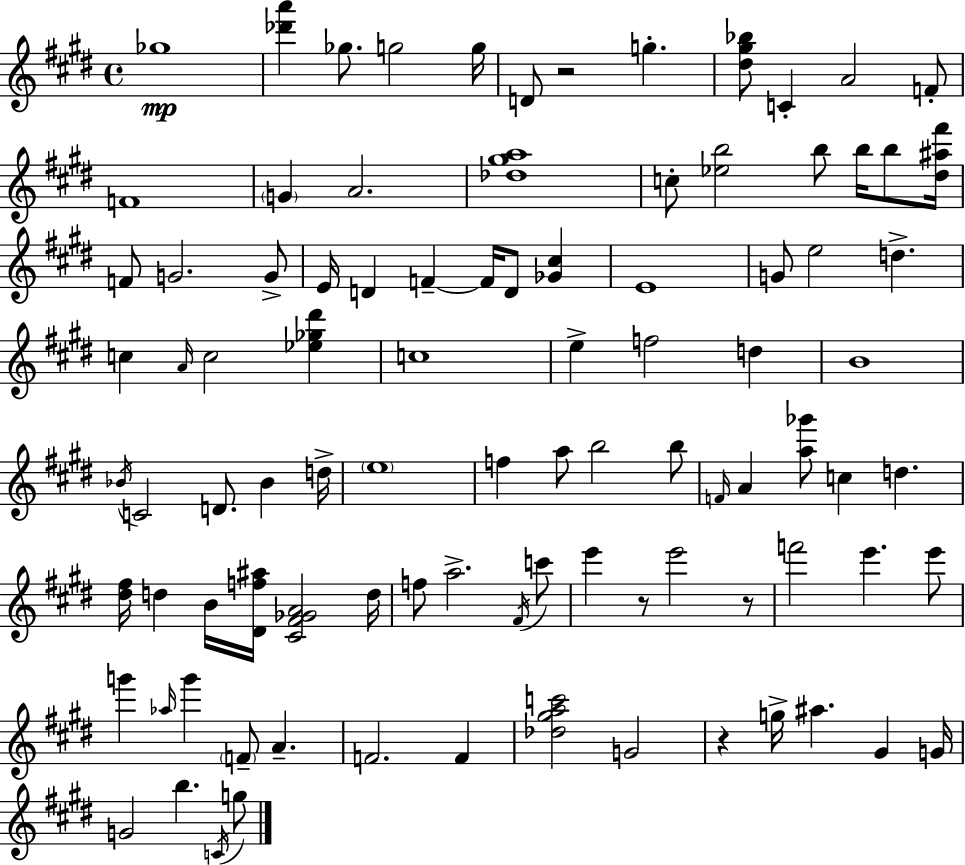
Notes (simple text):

Gb5/w [Db6,A6]/q Gb5/e. G5/h G5/s D4/e R/h G5/q. [D#5,G#5,Bb5]/e C4/q A4/h F4/e F4/w G4/q A4/h. [Db5,G#5,A5]/w C5/e [Eb5,B5]/h B5/e B5/s B5/e [D#5,A#5,F#6]/s F4/e G4/h. G4/e E4/s D4/q F4/q F4/s D4/e [Gb4,C#5]/q E4/w G4/e E5/h D5/q. C5/q {A4/s} C5/h [Eb5,Gb5,D#6]/q C5/w E5/q F5/h D5/q B4/w {Bb4/s} C4/h D4/e. Bb4/q D5/s E5/w F5/q A5/e B5/h B5/e {F4/s} A4/q [A5,Gb6]/e C5/q D5/q. [D#5,F#5]/s D5/q B4/s [D#4,F5,A#5]/s [C#4,F#4,Gb4,A4]/h D5/s F5/e A5/h. {F#4/s} C6/e E6/q R/e E6/h R/e F6/h E6/q. E6/e G6/q {Ab5/s} G6/q F4/e A4/q. F4/h. F4/q [Db5,G#5,A5,C6]/h G4/h R/q G5/s A#5/q. G#4/q G4/s G4/h B5/q. {C4/s} G5/e